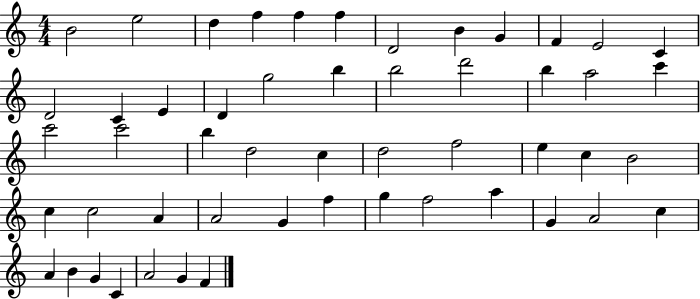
{
  \clef treble
  \numericTimeSignature
  \time 4/4
  \key c \major
  b'2 e''2 | d''4 f''4 f''4 f''4 | d'2 b'4 g'4 | f'4 e'2 c'4 | \break d'2 c'4 e'4 | d'4 g''2 b''4 | b''2 d'''2 | b''4 a''2 c'''4 | \break c'''2 c'''2 | b''4 d''2 c''4 | d''2 f''2 | e''4 c''4 b'2 | \break c''4 c''2 a'4 | a'2 g'4 f''4 | g''4 f''2 a''4 | g'4 a'2 c''4 | \break a'4 b'4 g'4 c'4 | a'2 g'4 f'4 | \bar "|."
}